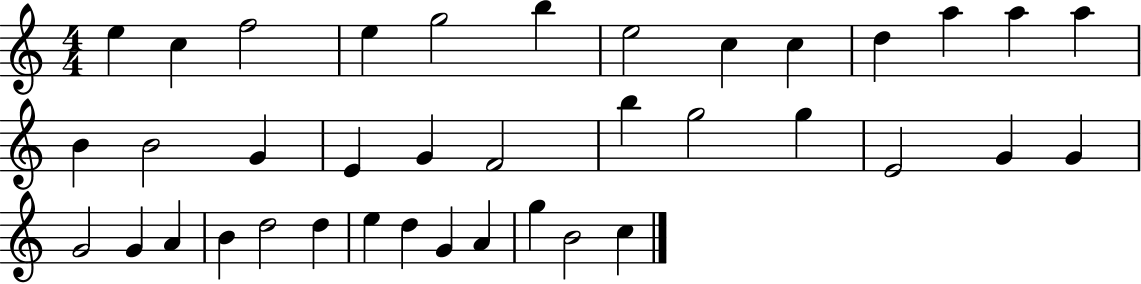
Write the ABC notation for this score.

X:1
T:
M:4/4
L:1/8
K:C
e2 c2 f4 | e2 g4 b2 | e4 c2 c2 | d2 a2 a2 a2 |
B2 B4 G2 | E2 G2 F4 | b2 g4 g2 | E4 G2 G2 |
G4 G2 A2 | B2 d4 d2 | e2 d2 G2 A2 | g2 B4 c2 |]